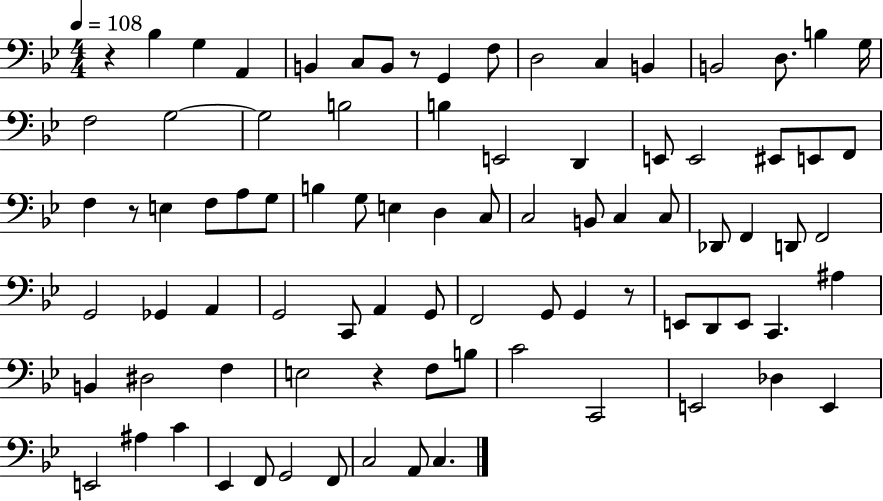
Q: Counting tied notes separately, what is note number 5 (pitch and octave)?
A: C3